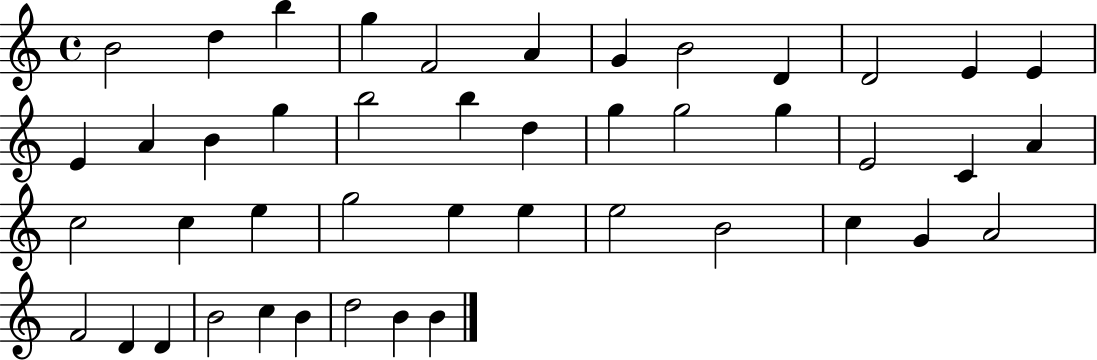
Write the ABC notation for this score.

X:1
T:
M:C
L:1/8
K:C
B4 d2 b2 | g2 F4 A2 | G2 B4 D2 | D4 E2 E2 |
E2 A2 B2 g2 | b4 b2 d2 | g2 g4 g2 | E4 C2 A2 |
c4 c2 e2 | g4 e2 e2 | e4 B4 | c2 G2 A4 |
F4 D2 D2 | B4 c2 B2 | d4 B2 B2 |]